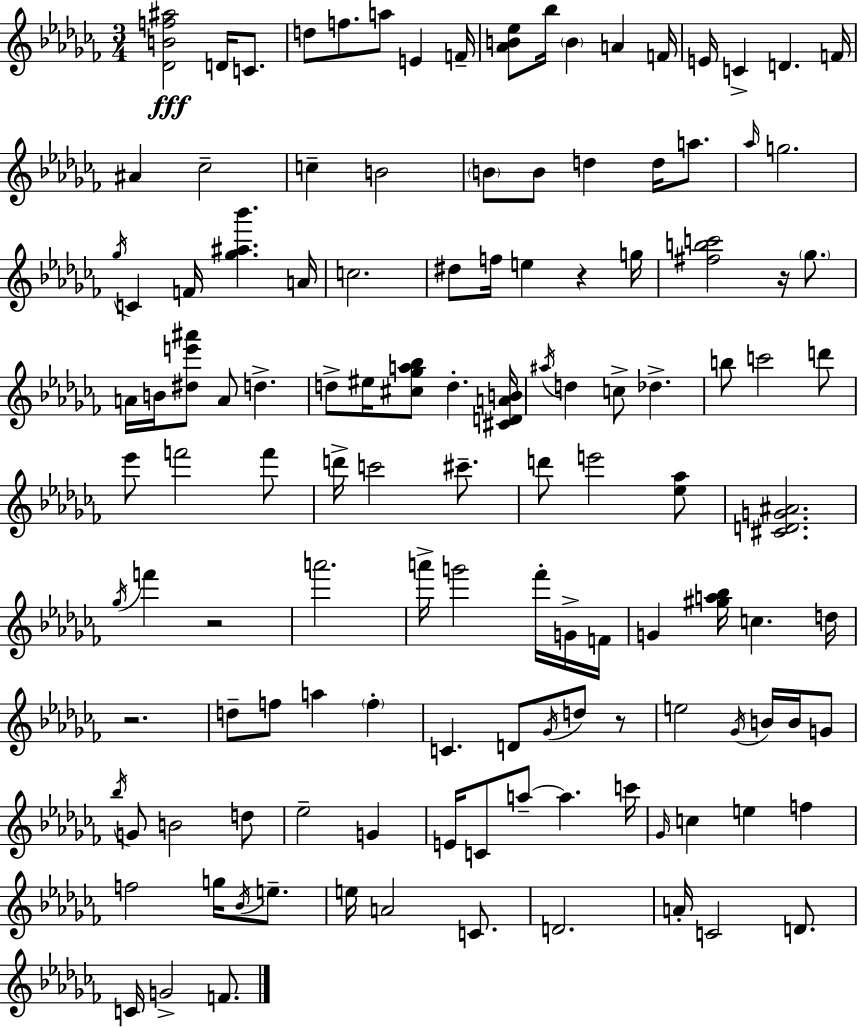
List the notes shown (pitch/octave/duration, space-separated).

[Db4,B4,F5,A#5]/h D4/s C4/e. D5/e F5/e. A5/e E4/q F4/s [Ab4,B4,Eb5]/e Bb5/s B4/q A4/q F4/s E4/s C4/q D4/q. F4/s A#4/q Cb5/h C5/q B4/h B4/e B4/e D5/q D5/s A5/e. {Ab5/s} G5/h. {Gb5/s} C4/q F4/s [Gb5,A#5,Bb6]/q. A4/s C5/h. D#5/e F5/s E5/q R/q G5/s [F#5,B5,C6]/h R/s Gb5/e. A4/s B4/s [D#5,E6,A#6]/e A4/e D5/q. D5/e E#5/s [C#5,Gb5,A5,Bb5]/e D5/q. [C#4,D4,A4,B4]/s {A#5/s} D5/q C5/e Db5/q. B5/e C6/h D6/e Eb6/e F6/h F6/e D6/s C6/h C#6/e. D6/e E6/h [Eb5,Ab5]/e [C#4,D4,G4,A#4]/h. {Gb5/s} F6/q R/h A6/h. A6/s G6/h Fb6/s G4/s F4/s G4/q [G#5,A5,Bb5]/s C5/q. D5/s R/h. D5/e F5/e A5/q F5/q C4/q. D4/e {Gb4/s} D5/e R/e E5/h {Gb4/s} B4/s B4/s G4/e {Bb5/s} G4/e B4/h D5/e Eb5/h G4/q E4/s C4/e A5/e A5/q. C6/s {Gb4/s} C5/q E5/q F5/q F5/h G5/s {Bb4/s} E5/e. E5/s A4/h C4/e. D4/h. A4/s C4/h D4/e. C4/s G4/h F4/e.